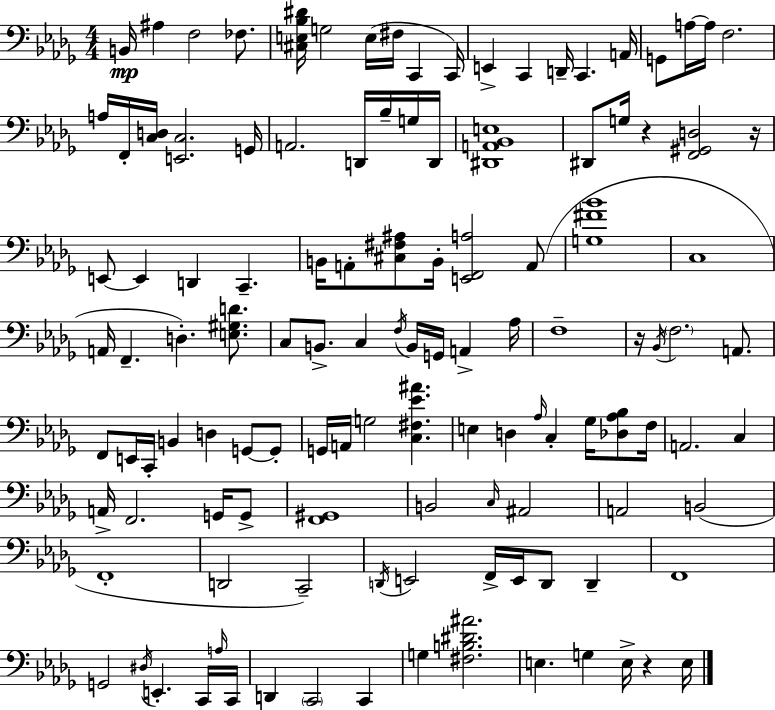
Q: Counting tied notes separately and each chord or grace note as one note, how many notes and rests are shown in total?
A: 120